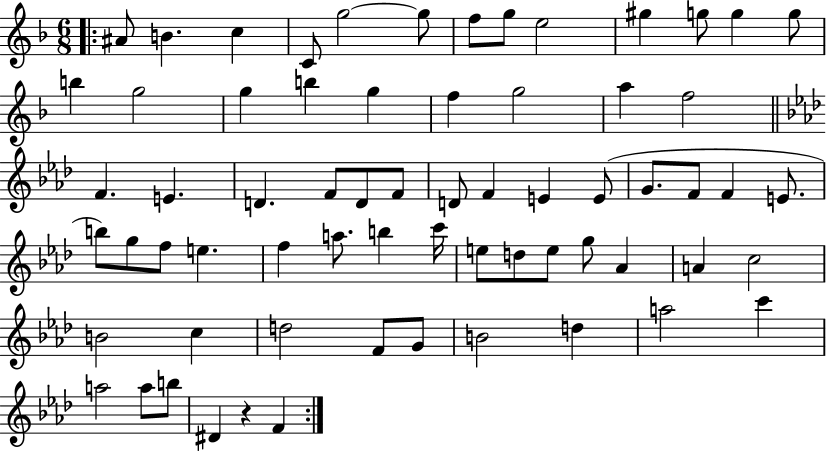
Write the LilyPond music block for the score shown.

{
  \clef treble
  \numericTimeSignature
  \time 6/8
  \key f \major
  \repeat volta 2 { \bar ".|:" ais'8 b'4. c''4 | c'8 g''2~ g''8 | f''8 g''8 e''2 | gis''4 g''8 g''4 g''8 | \break b''4 g''2 | g''4 b''4 g''4 | f''4 g''2 | a''4 f''2 | \break \bar "||" \break \key aes \major f'4. e'4. | d'4. f'8 d'8 f'8 | d'8 f'4 e'4 e'8( | g'8. f'8 f'4 e'8. | \break b''8) g''8 f''8 e''4. | f''4 a''8. b''4 c'''16 | e''8 d''8 e''8 g''8 aes'4 | a'4 c''2 | \break b'2 c''4 | d''2 f'8 g'8 | b'2 d''4 | a''2 c'''4 | \break a''2 a''8 b''8 | dis'4 r4 f'4 | }
}